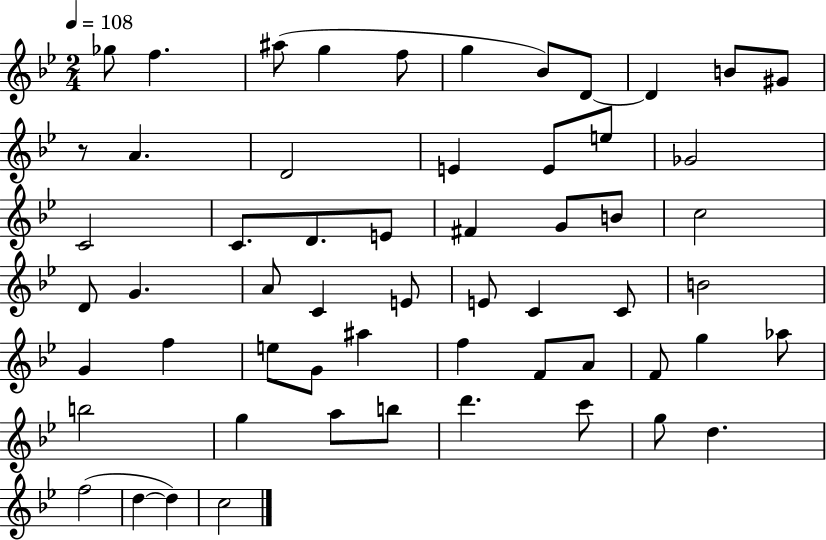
X:1
T:
M:2/4
L:1/8
Q:1/4=108
K:Bb
_g f3 | (^a g2 f | g2 B) D- | D2 =B ^G |
z A3 | D4 | =E2 =E =e | _G4 |
C4 | C3/2 D3/2 =E | ^F2 G =B | c4 |
D G3 | A C2 =E | =E C2 C | =B4 |
G2 f2 | =e G ^a2 | f2 F A | F g2 _a |
=b4 | g2 a =b | d'3 c' | g d3 |
(f4 | d2- d2) | c4 |]